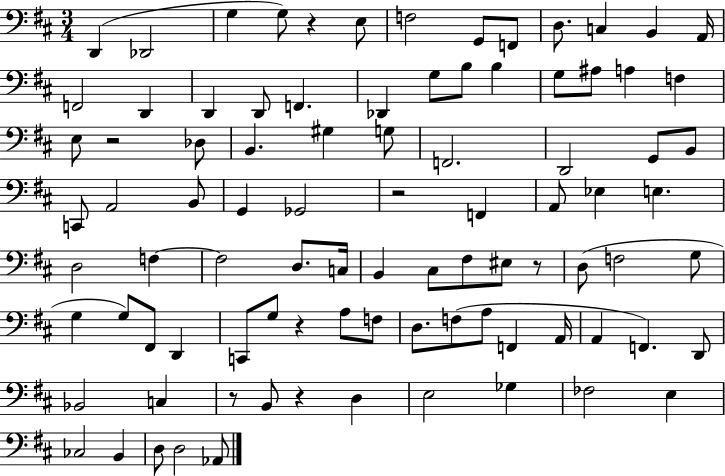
D2/q Db2/h G3/q G3/e R/q E3/e F3/h G2/e F2/e D3/e. C3/q B2/q A2/s F2/h D2/q D2/q D2/e F2/q. Db2/q G3/e B3/e B3/q G3/e A#3/e A3/q F3/q E3/e R/h Db3/e B2/q. G#3/q G3/e F2/h. D2/h G2/e B2/e C2/e A2/h B2/e G2/q Gb2/h R/h F2/q A2/e Eb3/q E3/q. D3/h F3/q F3/h D3/e. C3/s B2/q C#3/e F#3/e E#3/e R/e D3/e F3/h G3/e G3/q G3/e F#2/e D2/q C2/e G3/e R/q A3/e F3/e D3/e. F3/e A3/e F2/q A2/s A2/q F2/q. D2/e Bb2/h C3/q R/e B2/e R/q D3/q E3/h Gb3/q Fb3/h E3/q Cb3/h B2/q D3/e D3/h Ab2/e